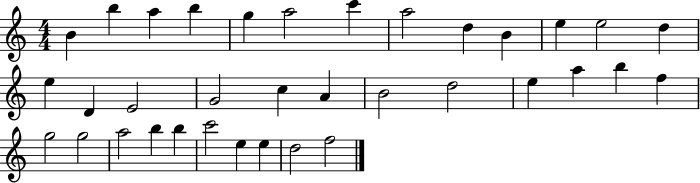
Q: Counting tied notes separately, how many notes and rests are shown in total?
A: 35